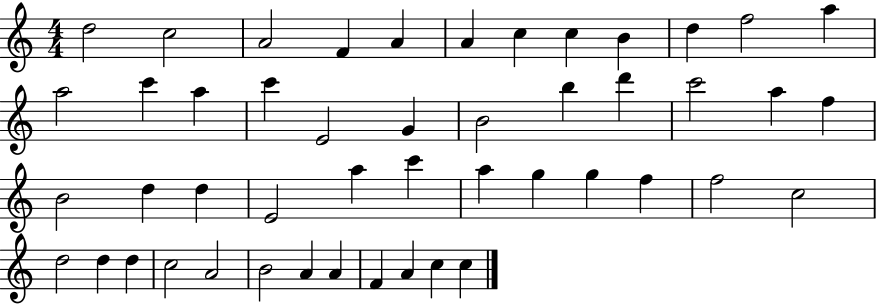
{
  \clef treble
  \numericTimeSignature
  \time 4/4
  \key c \major
  d''2 c''2 | a'2 f'4 a'4 | a'4 c''4 c''4 b'4 | d''4 f''2 a''4 | \break a''2 c'''4 a''4 | c'''4 e'2 g'4 | b'2 b''4 d'''4 | c'''2 a''4 f''4 | \break b'2 d''4 d''4 | e'2 a''4 c'''4 | a''4 g''4 g''4 f''4 | f''2 c''2 | \break d''2 d''4 d''4 | c''2 a'2 | b'2 a'4 a'4 | f'4 a'4 c''4 c''4 | \break \bar "|."
}